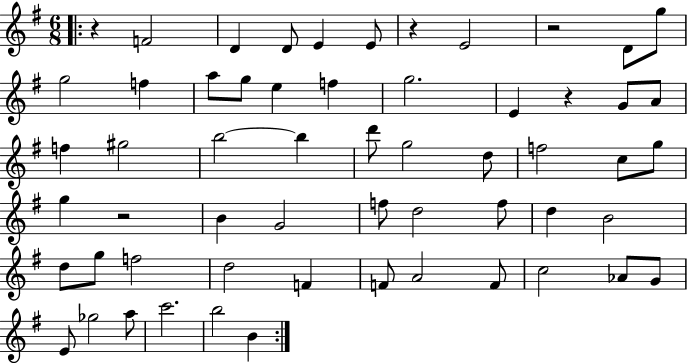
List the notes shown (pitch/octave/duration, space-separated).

R/q F4/h D4/q D4/e E4/q E4/e R/q E4/h R/h D4/e G5/e G5/h F5/q A5/e G5/e E5/q F5/q G5/h. E4/q R/q G4/e A4/e F5/q G#5/h B5/h B5/q D6/e G5/h D5/e F5/h C5/e G5/e G5/q R/h B4/q G4/h F5/e D5/h F5/e D5/q B4/h D5/e G5/e F5/h D5/h F4/q F4/e A4/h F4/e C5/h Ab4/e G4/e E4/e Gb5/h A5/e C6/h. B5/h B4/q